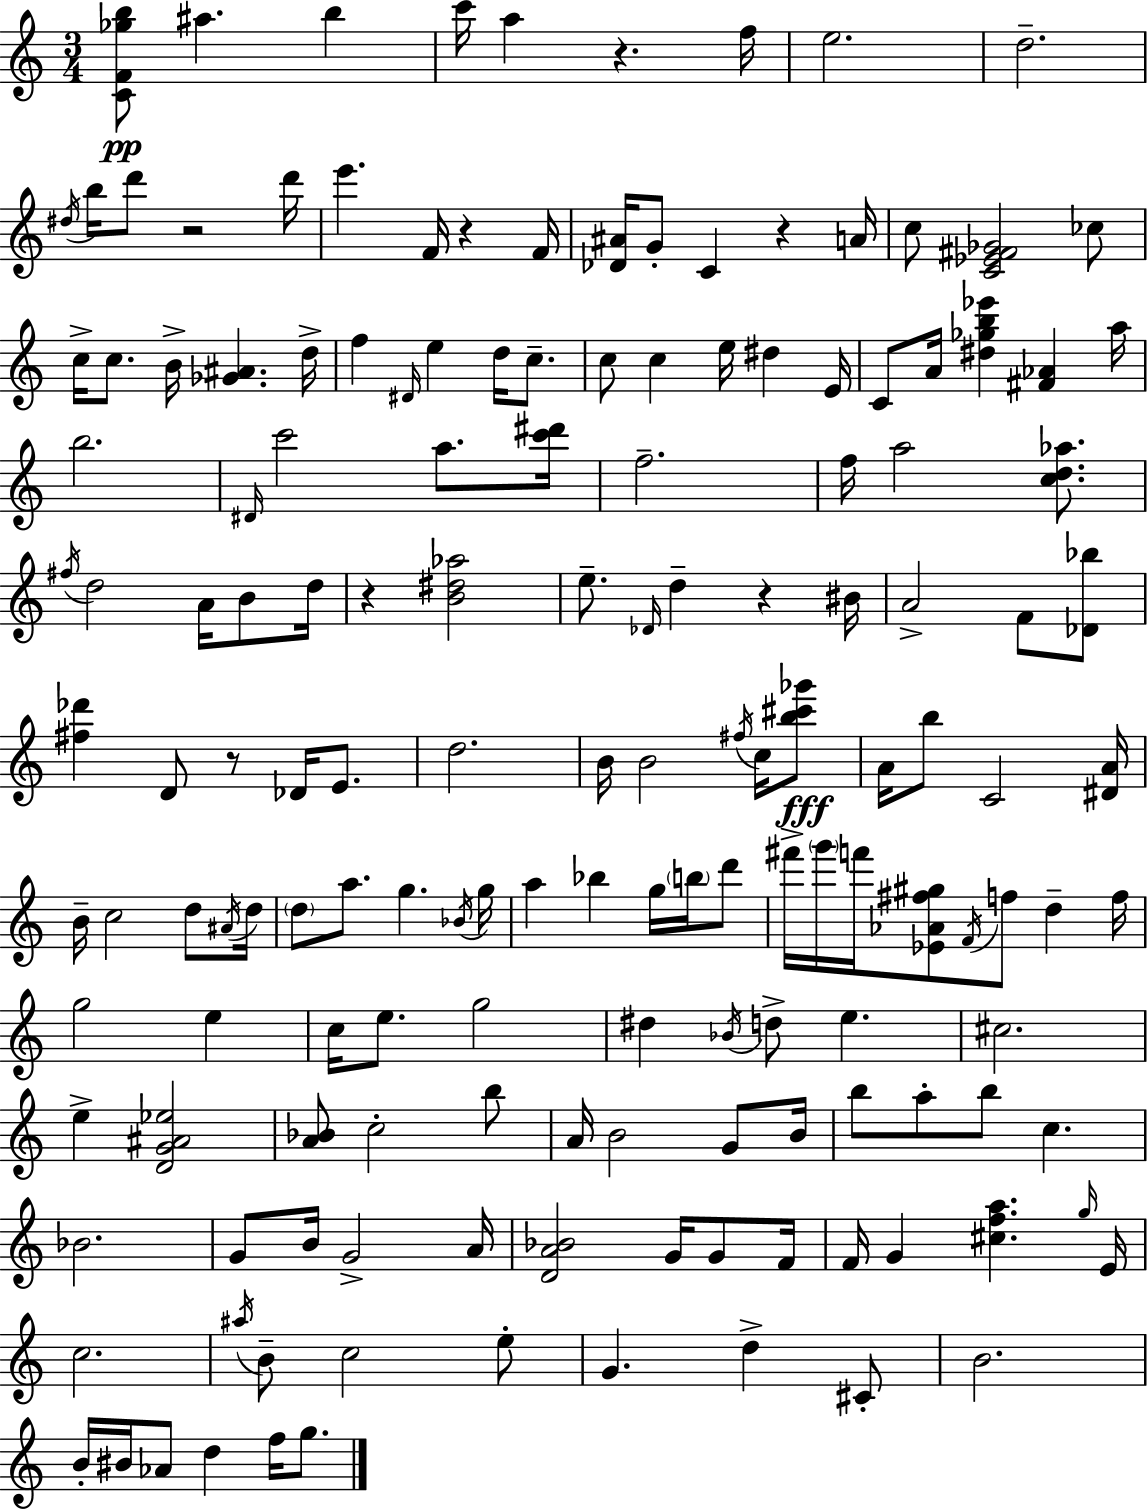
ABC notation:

X:1
T:
M:3/4
L:1/8
K:Am
!pp![CF_gb] ^a3 b2 | c'/2 a2 z3 f/2 | e6 | !tenuto!d6 |
{/^d/2} b/2 =d' z4 =d'/2 | e'3 F/2 z2 F/2 | [_D^A]/2 .G C2 z2 =A/2 | c [C_E^F_G]4 _c |
!accent!c/2 c3/2 !accent!B/2 [_G^A]3 !accent!d/2 | f2 {^D/2} e2 =d/2 !tenuto!c3/2 | c c2 e/2 ^d2 E/2 | C A/2 [^d_gb_e']2 [^F_A]2 =a/2 |
b6 | {^D/2} c'4 a3/2 [c'^d']/2 | !tenuto!f6 | f/2 a4 [cd_a]3/2 |
{/^f/2} d4 A/2 B d/2 | z2 [B^d_a]4 | !tenuto!e3/2 {_D/2} !tenuto!=d2 z2 ^B/2 | !accent!A4 F [_D_b] |
[^f_d']2 =D z _D/2 E3/2 | d6 | B/2 B4 {/^f/2} c/2 !fff![b^c'_g'] | A/2 b C4 [^DA]/2 |
!tenuto!B/2 c4 d {/^A/2} d/2 | d a3/2 g3 {/_B/2} g/2 | a2 _b2 g/2 =b/2 d' | !accent!^f'/2 g'/2 =f'/2 [_E_A^f^g] {/=F/2} =f !tenuto!d2 =f/2 |
g4 e2 | c/2 e3/2 g4 | ^d2 {/_B/2} !accent!=d e3 | ^c6 |
!accent!e2 [DG^A_e]4 | [A_B] .c4 =b | A/2 B4 G B/2 | b .a b c3 |
_B6 | G B/2 !accent!G4 A/2 | [DA_B]4 G/2 G F/2 | F/2 G2 [^cfa]3 {g/2} E/2 |
c6 | {/^a/2} !tenuto!B c4 .e | G3 !accent!d2 .^C | B6 |
.B/2 ^B/2 _A d2 f/2 g3/2 |]